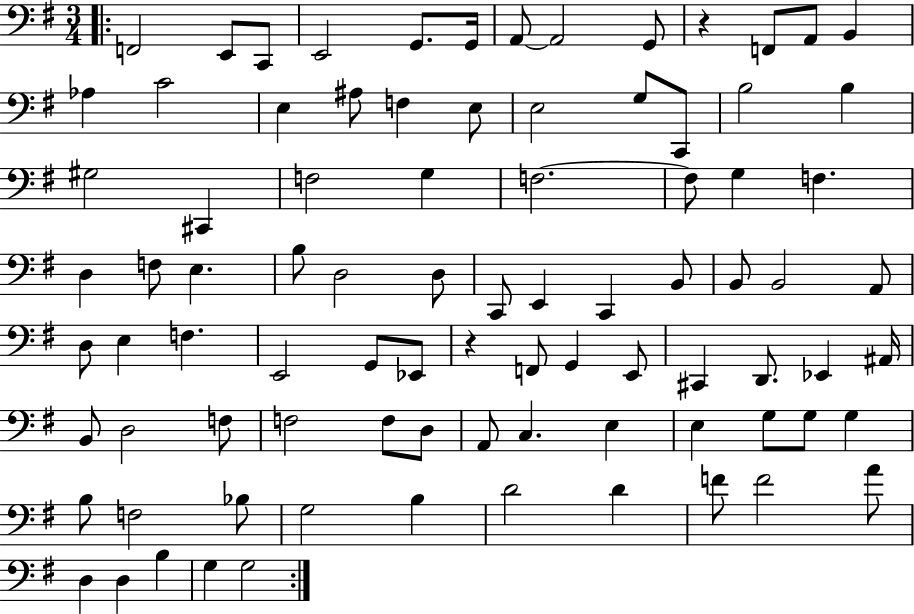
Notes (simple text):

F2/h E2/e C2/e E2/h G2/e. G2/s A2/e A2/h G2/e R/q F2/e A2/e B2/q Ab3/q C4/h E3/q A#3/e F3/q E3/e E3/h G3/e C2/e B3/h B3/q G#3/h C#2/q F3/h G3/q F3/h. F3/e G3/q F3/q. D3/q F3/e E3/q. B3/e D3/h D3/e C2/e E2/q C2/q B2/e B2/e B2/h A2/e D3/e E3/q F3/q. E2/h G2/e Eb2/e R/q F2/e G2/q E2/e C#2/q D2/e. Eb2/q A#2/s B2/e D3/h F3/e F3/h F3/e D3/e A2/e C3/q. E3/q E3/q G3/e G3/e G3/q B3/e F3/h Bb3/e G3/h B3/q D4/h D4/q F4/e F4/h A4/e D3/q D3/q B3/q G3/q G3/h